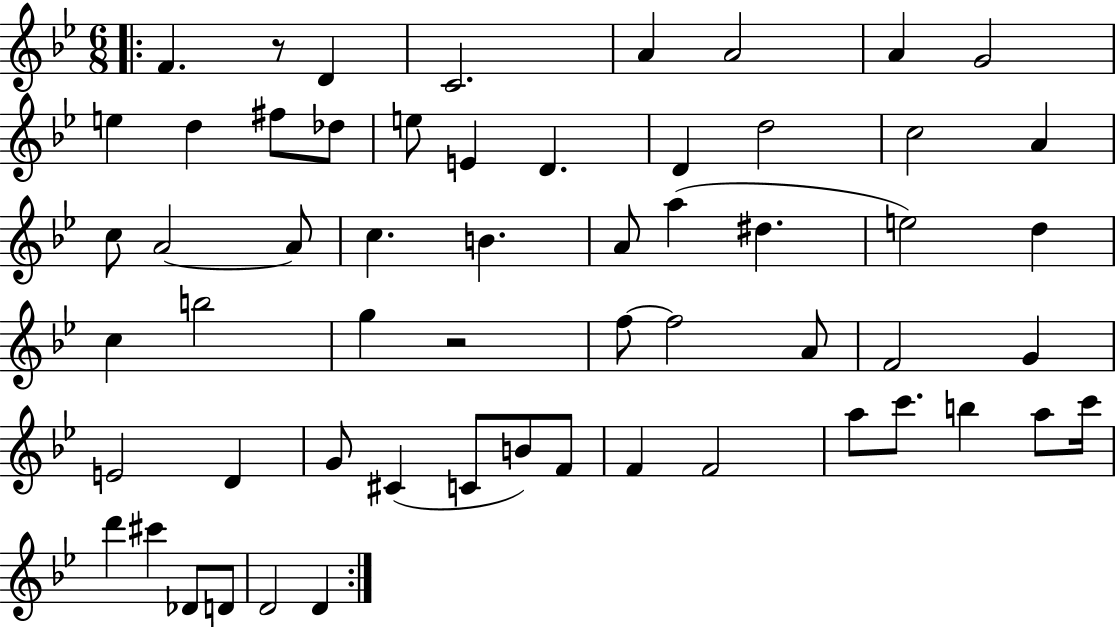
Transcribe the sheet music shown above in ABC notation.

X:1
T:
M:6/8
L:1/8
K:Bb
|: F3 z D2 | C6 | A2 A4 | A2 G4 |
=e2 d2 ^f _d | =e =E2 D3 | D2 d4 | c4 A2 |
c A4- A | c3 =B3 | A (a2 ^d3 | =e4) d2 |
c2 =b4 | g2 z4 | f- f4 A | F4 G2 |
=E4 D2 | G (^C2 =C =B) F | F2 F4 | a c'3/2 =b2 a c'/2 |
d'2 ^c'2 _D =D | D4 D2 :|